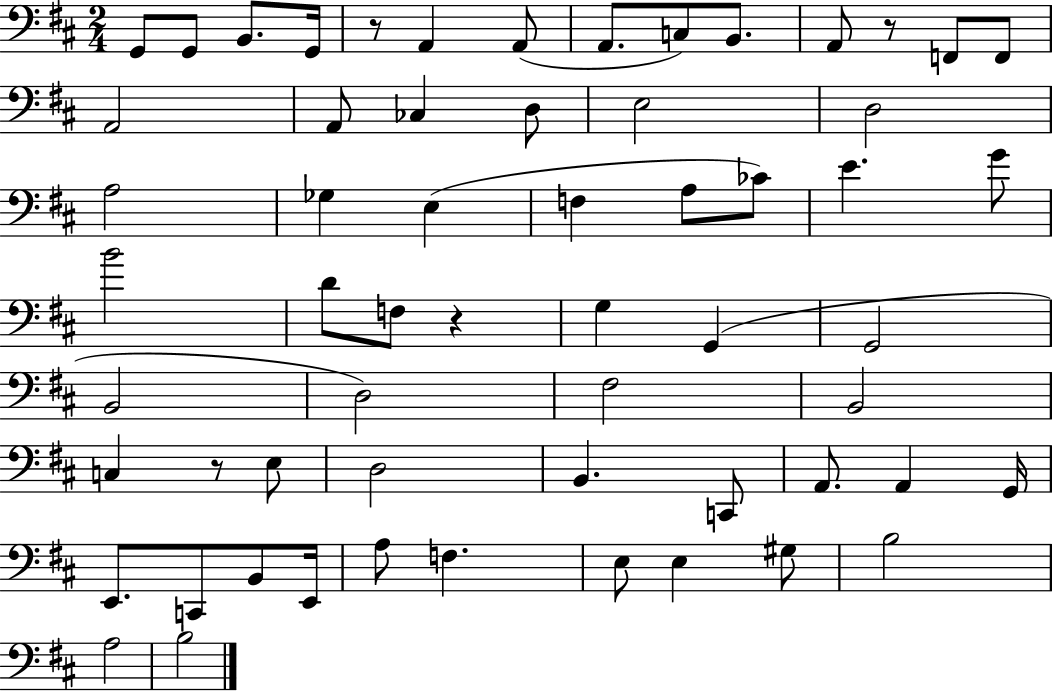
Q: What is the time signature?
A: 2/4